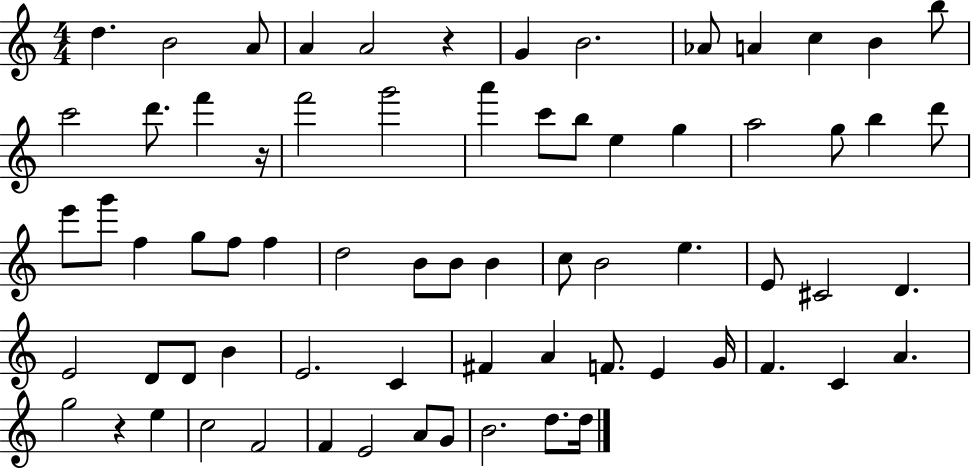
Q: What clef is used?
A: treble